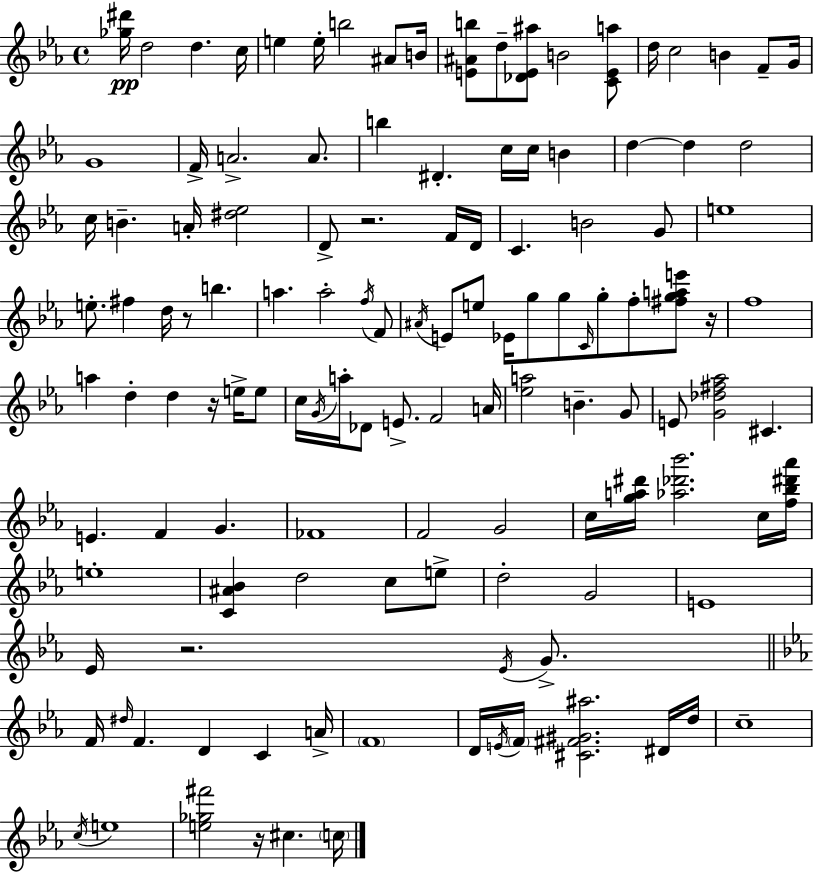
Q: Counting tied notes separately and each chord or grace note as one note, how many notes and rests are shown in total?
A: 126